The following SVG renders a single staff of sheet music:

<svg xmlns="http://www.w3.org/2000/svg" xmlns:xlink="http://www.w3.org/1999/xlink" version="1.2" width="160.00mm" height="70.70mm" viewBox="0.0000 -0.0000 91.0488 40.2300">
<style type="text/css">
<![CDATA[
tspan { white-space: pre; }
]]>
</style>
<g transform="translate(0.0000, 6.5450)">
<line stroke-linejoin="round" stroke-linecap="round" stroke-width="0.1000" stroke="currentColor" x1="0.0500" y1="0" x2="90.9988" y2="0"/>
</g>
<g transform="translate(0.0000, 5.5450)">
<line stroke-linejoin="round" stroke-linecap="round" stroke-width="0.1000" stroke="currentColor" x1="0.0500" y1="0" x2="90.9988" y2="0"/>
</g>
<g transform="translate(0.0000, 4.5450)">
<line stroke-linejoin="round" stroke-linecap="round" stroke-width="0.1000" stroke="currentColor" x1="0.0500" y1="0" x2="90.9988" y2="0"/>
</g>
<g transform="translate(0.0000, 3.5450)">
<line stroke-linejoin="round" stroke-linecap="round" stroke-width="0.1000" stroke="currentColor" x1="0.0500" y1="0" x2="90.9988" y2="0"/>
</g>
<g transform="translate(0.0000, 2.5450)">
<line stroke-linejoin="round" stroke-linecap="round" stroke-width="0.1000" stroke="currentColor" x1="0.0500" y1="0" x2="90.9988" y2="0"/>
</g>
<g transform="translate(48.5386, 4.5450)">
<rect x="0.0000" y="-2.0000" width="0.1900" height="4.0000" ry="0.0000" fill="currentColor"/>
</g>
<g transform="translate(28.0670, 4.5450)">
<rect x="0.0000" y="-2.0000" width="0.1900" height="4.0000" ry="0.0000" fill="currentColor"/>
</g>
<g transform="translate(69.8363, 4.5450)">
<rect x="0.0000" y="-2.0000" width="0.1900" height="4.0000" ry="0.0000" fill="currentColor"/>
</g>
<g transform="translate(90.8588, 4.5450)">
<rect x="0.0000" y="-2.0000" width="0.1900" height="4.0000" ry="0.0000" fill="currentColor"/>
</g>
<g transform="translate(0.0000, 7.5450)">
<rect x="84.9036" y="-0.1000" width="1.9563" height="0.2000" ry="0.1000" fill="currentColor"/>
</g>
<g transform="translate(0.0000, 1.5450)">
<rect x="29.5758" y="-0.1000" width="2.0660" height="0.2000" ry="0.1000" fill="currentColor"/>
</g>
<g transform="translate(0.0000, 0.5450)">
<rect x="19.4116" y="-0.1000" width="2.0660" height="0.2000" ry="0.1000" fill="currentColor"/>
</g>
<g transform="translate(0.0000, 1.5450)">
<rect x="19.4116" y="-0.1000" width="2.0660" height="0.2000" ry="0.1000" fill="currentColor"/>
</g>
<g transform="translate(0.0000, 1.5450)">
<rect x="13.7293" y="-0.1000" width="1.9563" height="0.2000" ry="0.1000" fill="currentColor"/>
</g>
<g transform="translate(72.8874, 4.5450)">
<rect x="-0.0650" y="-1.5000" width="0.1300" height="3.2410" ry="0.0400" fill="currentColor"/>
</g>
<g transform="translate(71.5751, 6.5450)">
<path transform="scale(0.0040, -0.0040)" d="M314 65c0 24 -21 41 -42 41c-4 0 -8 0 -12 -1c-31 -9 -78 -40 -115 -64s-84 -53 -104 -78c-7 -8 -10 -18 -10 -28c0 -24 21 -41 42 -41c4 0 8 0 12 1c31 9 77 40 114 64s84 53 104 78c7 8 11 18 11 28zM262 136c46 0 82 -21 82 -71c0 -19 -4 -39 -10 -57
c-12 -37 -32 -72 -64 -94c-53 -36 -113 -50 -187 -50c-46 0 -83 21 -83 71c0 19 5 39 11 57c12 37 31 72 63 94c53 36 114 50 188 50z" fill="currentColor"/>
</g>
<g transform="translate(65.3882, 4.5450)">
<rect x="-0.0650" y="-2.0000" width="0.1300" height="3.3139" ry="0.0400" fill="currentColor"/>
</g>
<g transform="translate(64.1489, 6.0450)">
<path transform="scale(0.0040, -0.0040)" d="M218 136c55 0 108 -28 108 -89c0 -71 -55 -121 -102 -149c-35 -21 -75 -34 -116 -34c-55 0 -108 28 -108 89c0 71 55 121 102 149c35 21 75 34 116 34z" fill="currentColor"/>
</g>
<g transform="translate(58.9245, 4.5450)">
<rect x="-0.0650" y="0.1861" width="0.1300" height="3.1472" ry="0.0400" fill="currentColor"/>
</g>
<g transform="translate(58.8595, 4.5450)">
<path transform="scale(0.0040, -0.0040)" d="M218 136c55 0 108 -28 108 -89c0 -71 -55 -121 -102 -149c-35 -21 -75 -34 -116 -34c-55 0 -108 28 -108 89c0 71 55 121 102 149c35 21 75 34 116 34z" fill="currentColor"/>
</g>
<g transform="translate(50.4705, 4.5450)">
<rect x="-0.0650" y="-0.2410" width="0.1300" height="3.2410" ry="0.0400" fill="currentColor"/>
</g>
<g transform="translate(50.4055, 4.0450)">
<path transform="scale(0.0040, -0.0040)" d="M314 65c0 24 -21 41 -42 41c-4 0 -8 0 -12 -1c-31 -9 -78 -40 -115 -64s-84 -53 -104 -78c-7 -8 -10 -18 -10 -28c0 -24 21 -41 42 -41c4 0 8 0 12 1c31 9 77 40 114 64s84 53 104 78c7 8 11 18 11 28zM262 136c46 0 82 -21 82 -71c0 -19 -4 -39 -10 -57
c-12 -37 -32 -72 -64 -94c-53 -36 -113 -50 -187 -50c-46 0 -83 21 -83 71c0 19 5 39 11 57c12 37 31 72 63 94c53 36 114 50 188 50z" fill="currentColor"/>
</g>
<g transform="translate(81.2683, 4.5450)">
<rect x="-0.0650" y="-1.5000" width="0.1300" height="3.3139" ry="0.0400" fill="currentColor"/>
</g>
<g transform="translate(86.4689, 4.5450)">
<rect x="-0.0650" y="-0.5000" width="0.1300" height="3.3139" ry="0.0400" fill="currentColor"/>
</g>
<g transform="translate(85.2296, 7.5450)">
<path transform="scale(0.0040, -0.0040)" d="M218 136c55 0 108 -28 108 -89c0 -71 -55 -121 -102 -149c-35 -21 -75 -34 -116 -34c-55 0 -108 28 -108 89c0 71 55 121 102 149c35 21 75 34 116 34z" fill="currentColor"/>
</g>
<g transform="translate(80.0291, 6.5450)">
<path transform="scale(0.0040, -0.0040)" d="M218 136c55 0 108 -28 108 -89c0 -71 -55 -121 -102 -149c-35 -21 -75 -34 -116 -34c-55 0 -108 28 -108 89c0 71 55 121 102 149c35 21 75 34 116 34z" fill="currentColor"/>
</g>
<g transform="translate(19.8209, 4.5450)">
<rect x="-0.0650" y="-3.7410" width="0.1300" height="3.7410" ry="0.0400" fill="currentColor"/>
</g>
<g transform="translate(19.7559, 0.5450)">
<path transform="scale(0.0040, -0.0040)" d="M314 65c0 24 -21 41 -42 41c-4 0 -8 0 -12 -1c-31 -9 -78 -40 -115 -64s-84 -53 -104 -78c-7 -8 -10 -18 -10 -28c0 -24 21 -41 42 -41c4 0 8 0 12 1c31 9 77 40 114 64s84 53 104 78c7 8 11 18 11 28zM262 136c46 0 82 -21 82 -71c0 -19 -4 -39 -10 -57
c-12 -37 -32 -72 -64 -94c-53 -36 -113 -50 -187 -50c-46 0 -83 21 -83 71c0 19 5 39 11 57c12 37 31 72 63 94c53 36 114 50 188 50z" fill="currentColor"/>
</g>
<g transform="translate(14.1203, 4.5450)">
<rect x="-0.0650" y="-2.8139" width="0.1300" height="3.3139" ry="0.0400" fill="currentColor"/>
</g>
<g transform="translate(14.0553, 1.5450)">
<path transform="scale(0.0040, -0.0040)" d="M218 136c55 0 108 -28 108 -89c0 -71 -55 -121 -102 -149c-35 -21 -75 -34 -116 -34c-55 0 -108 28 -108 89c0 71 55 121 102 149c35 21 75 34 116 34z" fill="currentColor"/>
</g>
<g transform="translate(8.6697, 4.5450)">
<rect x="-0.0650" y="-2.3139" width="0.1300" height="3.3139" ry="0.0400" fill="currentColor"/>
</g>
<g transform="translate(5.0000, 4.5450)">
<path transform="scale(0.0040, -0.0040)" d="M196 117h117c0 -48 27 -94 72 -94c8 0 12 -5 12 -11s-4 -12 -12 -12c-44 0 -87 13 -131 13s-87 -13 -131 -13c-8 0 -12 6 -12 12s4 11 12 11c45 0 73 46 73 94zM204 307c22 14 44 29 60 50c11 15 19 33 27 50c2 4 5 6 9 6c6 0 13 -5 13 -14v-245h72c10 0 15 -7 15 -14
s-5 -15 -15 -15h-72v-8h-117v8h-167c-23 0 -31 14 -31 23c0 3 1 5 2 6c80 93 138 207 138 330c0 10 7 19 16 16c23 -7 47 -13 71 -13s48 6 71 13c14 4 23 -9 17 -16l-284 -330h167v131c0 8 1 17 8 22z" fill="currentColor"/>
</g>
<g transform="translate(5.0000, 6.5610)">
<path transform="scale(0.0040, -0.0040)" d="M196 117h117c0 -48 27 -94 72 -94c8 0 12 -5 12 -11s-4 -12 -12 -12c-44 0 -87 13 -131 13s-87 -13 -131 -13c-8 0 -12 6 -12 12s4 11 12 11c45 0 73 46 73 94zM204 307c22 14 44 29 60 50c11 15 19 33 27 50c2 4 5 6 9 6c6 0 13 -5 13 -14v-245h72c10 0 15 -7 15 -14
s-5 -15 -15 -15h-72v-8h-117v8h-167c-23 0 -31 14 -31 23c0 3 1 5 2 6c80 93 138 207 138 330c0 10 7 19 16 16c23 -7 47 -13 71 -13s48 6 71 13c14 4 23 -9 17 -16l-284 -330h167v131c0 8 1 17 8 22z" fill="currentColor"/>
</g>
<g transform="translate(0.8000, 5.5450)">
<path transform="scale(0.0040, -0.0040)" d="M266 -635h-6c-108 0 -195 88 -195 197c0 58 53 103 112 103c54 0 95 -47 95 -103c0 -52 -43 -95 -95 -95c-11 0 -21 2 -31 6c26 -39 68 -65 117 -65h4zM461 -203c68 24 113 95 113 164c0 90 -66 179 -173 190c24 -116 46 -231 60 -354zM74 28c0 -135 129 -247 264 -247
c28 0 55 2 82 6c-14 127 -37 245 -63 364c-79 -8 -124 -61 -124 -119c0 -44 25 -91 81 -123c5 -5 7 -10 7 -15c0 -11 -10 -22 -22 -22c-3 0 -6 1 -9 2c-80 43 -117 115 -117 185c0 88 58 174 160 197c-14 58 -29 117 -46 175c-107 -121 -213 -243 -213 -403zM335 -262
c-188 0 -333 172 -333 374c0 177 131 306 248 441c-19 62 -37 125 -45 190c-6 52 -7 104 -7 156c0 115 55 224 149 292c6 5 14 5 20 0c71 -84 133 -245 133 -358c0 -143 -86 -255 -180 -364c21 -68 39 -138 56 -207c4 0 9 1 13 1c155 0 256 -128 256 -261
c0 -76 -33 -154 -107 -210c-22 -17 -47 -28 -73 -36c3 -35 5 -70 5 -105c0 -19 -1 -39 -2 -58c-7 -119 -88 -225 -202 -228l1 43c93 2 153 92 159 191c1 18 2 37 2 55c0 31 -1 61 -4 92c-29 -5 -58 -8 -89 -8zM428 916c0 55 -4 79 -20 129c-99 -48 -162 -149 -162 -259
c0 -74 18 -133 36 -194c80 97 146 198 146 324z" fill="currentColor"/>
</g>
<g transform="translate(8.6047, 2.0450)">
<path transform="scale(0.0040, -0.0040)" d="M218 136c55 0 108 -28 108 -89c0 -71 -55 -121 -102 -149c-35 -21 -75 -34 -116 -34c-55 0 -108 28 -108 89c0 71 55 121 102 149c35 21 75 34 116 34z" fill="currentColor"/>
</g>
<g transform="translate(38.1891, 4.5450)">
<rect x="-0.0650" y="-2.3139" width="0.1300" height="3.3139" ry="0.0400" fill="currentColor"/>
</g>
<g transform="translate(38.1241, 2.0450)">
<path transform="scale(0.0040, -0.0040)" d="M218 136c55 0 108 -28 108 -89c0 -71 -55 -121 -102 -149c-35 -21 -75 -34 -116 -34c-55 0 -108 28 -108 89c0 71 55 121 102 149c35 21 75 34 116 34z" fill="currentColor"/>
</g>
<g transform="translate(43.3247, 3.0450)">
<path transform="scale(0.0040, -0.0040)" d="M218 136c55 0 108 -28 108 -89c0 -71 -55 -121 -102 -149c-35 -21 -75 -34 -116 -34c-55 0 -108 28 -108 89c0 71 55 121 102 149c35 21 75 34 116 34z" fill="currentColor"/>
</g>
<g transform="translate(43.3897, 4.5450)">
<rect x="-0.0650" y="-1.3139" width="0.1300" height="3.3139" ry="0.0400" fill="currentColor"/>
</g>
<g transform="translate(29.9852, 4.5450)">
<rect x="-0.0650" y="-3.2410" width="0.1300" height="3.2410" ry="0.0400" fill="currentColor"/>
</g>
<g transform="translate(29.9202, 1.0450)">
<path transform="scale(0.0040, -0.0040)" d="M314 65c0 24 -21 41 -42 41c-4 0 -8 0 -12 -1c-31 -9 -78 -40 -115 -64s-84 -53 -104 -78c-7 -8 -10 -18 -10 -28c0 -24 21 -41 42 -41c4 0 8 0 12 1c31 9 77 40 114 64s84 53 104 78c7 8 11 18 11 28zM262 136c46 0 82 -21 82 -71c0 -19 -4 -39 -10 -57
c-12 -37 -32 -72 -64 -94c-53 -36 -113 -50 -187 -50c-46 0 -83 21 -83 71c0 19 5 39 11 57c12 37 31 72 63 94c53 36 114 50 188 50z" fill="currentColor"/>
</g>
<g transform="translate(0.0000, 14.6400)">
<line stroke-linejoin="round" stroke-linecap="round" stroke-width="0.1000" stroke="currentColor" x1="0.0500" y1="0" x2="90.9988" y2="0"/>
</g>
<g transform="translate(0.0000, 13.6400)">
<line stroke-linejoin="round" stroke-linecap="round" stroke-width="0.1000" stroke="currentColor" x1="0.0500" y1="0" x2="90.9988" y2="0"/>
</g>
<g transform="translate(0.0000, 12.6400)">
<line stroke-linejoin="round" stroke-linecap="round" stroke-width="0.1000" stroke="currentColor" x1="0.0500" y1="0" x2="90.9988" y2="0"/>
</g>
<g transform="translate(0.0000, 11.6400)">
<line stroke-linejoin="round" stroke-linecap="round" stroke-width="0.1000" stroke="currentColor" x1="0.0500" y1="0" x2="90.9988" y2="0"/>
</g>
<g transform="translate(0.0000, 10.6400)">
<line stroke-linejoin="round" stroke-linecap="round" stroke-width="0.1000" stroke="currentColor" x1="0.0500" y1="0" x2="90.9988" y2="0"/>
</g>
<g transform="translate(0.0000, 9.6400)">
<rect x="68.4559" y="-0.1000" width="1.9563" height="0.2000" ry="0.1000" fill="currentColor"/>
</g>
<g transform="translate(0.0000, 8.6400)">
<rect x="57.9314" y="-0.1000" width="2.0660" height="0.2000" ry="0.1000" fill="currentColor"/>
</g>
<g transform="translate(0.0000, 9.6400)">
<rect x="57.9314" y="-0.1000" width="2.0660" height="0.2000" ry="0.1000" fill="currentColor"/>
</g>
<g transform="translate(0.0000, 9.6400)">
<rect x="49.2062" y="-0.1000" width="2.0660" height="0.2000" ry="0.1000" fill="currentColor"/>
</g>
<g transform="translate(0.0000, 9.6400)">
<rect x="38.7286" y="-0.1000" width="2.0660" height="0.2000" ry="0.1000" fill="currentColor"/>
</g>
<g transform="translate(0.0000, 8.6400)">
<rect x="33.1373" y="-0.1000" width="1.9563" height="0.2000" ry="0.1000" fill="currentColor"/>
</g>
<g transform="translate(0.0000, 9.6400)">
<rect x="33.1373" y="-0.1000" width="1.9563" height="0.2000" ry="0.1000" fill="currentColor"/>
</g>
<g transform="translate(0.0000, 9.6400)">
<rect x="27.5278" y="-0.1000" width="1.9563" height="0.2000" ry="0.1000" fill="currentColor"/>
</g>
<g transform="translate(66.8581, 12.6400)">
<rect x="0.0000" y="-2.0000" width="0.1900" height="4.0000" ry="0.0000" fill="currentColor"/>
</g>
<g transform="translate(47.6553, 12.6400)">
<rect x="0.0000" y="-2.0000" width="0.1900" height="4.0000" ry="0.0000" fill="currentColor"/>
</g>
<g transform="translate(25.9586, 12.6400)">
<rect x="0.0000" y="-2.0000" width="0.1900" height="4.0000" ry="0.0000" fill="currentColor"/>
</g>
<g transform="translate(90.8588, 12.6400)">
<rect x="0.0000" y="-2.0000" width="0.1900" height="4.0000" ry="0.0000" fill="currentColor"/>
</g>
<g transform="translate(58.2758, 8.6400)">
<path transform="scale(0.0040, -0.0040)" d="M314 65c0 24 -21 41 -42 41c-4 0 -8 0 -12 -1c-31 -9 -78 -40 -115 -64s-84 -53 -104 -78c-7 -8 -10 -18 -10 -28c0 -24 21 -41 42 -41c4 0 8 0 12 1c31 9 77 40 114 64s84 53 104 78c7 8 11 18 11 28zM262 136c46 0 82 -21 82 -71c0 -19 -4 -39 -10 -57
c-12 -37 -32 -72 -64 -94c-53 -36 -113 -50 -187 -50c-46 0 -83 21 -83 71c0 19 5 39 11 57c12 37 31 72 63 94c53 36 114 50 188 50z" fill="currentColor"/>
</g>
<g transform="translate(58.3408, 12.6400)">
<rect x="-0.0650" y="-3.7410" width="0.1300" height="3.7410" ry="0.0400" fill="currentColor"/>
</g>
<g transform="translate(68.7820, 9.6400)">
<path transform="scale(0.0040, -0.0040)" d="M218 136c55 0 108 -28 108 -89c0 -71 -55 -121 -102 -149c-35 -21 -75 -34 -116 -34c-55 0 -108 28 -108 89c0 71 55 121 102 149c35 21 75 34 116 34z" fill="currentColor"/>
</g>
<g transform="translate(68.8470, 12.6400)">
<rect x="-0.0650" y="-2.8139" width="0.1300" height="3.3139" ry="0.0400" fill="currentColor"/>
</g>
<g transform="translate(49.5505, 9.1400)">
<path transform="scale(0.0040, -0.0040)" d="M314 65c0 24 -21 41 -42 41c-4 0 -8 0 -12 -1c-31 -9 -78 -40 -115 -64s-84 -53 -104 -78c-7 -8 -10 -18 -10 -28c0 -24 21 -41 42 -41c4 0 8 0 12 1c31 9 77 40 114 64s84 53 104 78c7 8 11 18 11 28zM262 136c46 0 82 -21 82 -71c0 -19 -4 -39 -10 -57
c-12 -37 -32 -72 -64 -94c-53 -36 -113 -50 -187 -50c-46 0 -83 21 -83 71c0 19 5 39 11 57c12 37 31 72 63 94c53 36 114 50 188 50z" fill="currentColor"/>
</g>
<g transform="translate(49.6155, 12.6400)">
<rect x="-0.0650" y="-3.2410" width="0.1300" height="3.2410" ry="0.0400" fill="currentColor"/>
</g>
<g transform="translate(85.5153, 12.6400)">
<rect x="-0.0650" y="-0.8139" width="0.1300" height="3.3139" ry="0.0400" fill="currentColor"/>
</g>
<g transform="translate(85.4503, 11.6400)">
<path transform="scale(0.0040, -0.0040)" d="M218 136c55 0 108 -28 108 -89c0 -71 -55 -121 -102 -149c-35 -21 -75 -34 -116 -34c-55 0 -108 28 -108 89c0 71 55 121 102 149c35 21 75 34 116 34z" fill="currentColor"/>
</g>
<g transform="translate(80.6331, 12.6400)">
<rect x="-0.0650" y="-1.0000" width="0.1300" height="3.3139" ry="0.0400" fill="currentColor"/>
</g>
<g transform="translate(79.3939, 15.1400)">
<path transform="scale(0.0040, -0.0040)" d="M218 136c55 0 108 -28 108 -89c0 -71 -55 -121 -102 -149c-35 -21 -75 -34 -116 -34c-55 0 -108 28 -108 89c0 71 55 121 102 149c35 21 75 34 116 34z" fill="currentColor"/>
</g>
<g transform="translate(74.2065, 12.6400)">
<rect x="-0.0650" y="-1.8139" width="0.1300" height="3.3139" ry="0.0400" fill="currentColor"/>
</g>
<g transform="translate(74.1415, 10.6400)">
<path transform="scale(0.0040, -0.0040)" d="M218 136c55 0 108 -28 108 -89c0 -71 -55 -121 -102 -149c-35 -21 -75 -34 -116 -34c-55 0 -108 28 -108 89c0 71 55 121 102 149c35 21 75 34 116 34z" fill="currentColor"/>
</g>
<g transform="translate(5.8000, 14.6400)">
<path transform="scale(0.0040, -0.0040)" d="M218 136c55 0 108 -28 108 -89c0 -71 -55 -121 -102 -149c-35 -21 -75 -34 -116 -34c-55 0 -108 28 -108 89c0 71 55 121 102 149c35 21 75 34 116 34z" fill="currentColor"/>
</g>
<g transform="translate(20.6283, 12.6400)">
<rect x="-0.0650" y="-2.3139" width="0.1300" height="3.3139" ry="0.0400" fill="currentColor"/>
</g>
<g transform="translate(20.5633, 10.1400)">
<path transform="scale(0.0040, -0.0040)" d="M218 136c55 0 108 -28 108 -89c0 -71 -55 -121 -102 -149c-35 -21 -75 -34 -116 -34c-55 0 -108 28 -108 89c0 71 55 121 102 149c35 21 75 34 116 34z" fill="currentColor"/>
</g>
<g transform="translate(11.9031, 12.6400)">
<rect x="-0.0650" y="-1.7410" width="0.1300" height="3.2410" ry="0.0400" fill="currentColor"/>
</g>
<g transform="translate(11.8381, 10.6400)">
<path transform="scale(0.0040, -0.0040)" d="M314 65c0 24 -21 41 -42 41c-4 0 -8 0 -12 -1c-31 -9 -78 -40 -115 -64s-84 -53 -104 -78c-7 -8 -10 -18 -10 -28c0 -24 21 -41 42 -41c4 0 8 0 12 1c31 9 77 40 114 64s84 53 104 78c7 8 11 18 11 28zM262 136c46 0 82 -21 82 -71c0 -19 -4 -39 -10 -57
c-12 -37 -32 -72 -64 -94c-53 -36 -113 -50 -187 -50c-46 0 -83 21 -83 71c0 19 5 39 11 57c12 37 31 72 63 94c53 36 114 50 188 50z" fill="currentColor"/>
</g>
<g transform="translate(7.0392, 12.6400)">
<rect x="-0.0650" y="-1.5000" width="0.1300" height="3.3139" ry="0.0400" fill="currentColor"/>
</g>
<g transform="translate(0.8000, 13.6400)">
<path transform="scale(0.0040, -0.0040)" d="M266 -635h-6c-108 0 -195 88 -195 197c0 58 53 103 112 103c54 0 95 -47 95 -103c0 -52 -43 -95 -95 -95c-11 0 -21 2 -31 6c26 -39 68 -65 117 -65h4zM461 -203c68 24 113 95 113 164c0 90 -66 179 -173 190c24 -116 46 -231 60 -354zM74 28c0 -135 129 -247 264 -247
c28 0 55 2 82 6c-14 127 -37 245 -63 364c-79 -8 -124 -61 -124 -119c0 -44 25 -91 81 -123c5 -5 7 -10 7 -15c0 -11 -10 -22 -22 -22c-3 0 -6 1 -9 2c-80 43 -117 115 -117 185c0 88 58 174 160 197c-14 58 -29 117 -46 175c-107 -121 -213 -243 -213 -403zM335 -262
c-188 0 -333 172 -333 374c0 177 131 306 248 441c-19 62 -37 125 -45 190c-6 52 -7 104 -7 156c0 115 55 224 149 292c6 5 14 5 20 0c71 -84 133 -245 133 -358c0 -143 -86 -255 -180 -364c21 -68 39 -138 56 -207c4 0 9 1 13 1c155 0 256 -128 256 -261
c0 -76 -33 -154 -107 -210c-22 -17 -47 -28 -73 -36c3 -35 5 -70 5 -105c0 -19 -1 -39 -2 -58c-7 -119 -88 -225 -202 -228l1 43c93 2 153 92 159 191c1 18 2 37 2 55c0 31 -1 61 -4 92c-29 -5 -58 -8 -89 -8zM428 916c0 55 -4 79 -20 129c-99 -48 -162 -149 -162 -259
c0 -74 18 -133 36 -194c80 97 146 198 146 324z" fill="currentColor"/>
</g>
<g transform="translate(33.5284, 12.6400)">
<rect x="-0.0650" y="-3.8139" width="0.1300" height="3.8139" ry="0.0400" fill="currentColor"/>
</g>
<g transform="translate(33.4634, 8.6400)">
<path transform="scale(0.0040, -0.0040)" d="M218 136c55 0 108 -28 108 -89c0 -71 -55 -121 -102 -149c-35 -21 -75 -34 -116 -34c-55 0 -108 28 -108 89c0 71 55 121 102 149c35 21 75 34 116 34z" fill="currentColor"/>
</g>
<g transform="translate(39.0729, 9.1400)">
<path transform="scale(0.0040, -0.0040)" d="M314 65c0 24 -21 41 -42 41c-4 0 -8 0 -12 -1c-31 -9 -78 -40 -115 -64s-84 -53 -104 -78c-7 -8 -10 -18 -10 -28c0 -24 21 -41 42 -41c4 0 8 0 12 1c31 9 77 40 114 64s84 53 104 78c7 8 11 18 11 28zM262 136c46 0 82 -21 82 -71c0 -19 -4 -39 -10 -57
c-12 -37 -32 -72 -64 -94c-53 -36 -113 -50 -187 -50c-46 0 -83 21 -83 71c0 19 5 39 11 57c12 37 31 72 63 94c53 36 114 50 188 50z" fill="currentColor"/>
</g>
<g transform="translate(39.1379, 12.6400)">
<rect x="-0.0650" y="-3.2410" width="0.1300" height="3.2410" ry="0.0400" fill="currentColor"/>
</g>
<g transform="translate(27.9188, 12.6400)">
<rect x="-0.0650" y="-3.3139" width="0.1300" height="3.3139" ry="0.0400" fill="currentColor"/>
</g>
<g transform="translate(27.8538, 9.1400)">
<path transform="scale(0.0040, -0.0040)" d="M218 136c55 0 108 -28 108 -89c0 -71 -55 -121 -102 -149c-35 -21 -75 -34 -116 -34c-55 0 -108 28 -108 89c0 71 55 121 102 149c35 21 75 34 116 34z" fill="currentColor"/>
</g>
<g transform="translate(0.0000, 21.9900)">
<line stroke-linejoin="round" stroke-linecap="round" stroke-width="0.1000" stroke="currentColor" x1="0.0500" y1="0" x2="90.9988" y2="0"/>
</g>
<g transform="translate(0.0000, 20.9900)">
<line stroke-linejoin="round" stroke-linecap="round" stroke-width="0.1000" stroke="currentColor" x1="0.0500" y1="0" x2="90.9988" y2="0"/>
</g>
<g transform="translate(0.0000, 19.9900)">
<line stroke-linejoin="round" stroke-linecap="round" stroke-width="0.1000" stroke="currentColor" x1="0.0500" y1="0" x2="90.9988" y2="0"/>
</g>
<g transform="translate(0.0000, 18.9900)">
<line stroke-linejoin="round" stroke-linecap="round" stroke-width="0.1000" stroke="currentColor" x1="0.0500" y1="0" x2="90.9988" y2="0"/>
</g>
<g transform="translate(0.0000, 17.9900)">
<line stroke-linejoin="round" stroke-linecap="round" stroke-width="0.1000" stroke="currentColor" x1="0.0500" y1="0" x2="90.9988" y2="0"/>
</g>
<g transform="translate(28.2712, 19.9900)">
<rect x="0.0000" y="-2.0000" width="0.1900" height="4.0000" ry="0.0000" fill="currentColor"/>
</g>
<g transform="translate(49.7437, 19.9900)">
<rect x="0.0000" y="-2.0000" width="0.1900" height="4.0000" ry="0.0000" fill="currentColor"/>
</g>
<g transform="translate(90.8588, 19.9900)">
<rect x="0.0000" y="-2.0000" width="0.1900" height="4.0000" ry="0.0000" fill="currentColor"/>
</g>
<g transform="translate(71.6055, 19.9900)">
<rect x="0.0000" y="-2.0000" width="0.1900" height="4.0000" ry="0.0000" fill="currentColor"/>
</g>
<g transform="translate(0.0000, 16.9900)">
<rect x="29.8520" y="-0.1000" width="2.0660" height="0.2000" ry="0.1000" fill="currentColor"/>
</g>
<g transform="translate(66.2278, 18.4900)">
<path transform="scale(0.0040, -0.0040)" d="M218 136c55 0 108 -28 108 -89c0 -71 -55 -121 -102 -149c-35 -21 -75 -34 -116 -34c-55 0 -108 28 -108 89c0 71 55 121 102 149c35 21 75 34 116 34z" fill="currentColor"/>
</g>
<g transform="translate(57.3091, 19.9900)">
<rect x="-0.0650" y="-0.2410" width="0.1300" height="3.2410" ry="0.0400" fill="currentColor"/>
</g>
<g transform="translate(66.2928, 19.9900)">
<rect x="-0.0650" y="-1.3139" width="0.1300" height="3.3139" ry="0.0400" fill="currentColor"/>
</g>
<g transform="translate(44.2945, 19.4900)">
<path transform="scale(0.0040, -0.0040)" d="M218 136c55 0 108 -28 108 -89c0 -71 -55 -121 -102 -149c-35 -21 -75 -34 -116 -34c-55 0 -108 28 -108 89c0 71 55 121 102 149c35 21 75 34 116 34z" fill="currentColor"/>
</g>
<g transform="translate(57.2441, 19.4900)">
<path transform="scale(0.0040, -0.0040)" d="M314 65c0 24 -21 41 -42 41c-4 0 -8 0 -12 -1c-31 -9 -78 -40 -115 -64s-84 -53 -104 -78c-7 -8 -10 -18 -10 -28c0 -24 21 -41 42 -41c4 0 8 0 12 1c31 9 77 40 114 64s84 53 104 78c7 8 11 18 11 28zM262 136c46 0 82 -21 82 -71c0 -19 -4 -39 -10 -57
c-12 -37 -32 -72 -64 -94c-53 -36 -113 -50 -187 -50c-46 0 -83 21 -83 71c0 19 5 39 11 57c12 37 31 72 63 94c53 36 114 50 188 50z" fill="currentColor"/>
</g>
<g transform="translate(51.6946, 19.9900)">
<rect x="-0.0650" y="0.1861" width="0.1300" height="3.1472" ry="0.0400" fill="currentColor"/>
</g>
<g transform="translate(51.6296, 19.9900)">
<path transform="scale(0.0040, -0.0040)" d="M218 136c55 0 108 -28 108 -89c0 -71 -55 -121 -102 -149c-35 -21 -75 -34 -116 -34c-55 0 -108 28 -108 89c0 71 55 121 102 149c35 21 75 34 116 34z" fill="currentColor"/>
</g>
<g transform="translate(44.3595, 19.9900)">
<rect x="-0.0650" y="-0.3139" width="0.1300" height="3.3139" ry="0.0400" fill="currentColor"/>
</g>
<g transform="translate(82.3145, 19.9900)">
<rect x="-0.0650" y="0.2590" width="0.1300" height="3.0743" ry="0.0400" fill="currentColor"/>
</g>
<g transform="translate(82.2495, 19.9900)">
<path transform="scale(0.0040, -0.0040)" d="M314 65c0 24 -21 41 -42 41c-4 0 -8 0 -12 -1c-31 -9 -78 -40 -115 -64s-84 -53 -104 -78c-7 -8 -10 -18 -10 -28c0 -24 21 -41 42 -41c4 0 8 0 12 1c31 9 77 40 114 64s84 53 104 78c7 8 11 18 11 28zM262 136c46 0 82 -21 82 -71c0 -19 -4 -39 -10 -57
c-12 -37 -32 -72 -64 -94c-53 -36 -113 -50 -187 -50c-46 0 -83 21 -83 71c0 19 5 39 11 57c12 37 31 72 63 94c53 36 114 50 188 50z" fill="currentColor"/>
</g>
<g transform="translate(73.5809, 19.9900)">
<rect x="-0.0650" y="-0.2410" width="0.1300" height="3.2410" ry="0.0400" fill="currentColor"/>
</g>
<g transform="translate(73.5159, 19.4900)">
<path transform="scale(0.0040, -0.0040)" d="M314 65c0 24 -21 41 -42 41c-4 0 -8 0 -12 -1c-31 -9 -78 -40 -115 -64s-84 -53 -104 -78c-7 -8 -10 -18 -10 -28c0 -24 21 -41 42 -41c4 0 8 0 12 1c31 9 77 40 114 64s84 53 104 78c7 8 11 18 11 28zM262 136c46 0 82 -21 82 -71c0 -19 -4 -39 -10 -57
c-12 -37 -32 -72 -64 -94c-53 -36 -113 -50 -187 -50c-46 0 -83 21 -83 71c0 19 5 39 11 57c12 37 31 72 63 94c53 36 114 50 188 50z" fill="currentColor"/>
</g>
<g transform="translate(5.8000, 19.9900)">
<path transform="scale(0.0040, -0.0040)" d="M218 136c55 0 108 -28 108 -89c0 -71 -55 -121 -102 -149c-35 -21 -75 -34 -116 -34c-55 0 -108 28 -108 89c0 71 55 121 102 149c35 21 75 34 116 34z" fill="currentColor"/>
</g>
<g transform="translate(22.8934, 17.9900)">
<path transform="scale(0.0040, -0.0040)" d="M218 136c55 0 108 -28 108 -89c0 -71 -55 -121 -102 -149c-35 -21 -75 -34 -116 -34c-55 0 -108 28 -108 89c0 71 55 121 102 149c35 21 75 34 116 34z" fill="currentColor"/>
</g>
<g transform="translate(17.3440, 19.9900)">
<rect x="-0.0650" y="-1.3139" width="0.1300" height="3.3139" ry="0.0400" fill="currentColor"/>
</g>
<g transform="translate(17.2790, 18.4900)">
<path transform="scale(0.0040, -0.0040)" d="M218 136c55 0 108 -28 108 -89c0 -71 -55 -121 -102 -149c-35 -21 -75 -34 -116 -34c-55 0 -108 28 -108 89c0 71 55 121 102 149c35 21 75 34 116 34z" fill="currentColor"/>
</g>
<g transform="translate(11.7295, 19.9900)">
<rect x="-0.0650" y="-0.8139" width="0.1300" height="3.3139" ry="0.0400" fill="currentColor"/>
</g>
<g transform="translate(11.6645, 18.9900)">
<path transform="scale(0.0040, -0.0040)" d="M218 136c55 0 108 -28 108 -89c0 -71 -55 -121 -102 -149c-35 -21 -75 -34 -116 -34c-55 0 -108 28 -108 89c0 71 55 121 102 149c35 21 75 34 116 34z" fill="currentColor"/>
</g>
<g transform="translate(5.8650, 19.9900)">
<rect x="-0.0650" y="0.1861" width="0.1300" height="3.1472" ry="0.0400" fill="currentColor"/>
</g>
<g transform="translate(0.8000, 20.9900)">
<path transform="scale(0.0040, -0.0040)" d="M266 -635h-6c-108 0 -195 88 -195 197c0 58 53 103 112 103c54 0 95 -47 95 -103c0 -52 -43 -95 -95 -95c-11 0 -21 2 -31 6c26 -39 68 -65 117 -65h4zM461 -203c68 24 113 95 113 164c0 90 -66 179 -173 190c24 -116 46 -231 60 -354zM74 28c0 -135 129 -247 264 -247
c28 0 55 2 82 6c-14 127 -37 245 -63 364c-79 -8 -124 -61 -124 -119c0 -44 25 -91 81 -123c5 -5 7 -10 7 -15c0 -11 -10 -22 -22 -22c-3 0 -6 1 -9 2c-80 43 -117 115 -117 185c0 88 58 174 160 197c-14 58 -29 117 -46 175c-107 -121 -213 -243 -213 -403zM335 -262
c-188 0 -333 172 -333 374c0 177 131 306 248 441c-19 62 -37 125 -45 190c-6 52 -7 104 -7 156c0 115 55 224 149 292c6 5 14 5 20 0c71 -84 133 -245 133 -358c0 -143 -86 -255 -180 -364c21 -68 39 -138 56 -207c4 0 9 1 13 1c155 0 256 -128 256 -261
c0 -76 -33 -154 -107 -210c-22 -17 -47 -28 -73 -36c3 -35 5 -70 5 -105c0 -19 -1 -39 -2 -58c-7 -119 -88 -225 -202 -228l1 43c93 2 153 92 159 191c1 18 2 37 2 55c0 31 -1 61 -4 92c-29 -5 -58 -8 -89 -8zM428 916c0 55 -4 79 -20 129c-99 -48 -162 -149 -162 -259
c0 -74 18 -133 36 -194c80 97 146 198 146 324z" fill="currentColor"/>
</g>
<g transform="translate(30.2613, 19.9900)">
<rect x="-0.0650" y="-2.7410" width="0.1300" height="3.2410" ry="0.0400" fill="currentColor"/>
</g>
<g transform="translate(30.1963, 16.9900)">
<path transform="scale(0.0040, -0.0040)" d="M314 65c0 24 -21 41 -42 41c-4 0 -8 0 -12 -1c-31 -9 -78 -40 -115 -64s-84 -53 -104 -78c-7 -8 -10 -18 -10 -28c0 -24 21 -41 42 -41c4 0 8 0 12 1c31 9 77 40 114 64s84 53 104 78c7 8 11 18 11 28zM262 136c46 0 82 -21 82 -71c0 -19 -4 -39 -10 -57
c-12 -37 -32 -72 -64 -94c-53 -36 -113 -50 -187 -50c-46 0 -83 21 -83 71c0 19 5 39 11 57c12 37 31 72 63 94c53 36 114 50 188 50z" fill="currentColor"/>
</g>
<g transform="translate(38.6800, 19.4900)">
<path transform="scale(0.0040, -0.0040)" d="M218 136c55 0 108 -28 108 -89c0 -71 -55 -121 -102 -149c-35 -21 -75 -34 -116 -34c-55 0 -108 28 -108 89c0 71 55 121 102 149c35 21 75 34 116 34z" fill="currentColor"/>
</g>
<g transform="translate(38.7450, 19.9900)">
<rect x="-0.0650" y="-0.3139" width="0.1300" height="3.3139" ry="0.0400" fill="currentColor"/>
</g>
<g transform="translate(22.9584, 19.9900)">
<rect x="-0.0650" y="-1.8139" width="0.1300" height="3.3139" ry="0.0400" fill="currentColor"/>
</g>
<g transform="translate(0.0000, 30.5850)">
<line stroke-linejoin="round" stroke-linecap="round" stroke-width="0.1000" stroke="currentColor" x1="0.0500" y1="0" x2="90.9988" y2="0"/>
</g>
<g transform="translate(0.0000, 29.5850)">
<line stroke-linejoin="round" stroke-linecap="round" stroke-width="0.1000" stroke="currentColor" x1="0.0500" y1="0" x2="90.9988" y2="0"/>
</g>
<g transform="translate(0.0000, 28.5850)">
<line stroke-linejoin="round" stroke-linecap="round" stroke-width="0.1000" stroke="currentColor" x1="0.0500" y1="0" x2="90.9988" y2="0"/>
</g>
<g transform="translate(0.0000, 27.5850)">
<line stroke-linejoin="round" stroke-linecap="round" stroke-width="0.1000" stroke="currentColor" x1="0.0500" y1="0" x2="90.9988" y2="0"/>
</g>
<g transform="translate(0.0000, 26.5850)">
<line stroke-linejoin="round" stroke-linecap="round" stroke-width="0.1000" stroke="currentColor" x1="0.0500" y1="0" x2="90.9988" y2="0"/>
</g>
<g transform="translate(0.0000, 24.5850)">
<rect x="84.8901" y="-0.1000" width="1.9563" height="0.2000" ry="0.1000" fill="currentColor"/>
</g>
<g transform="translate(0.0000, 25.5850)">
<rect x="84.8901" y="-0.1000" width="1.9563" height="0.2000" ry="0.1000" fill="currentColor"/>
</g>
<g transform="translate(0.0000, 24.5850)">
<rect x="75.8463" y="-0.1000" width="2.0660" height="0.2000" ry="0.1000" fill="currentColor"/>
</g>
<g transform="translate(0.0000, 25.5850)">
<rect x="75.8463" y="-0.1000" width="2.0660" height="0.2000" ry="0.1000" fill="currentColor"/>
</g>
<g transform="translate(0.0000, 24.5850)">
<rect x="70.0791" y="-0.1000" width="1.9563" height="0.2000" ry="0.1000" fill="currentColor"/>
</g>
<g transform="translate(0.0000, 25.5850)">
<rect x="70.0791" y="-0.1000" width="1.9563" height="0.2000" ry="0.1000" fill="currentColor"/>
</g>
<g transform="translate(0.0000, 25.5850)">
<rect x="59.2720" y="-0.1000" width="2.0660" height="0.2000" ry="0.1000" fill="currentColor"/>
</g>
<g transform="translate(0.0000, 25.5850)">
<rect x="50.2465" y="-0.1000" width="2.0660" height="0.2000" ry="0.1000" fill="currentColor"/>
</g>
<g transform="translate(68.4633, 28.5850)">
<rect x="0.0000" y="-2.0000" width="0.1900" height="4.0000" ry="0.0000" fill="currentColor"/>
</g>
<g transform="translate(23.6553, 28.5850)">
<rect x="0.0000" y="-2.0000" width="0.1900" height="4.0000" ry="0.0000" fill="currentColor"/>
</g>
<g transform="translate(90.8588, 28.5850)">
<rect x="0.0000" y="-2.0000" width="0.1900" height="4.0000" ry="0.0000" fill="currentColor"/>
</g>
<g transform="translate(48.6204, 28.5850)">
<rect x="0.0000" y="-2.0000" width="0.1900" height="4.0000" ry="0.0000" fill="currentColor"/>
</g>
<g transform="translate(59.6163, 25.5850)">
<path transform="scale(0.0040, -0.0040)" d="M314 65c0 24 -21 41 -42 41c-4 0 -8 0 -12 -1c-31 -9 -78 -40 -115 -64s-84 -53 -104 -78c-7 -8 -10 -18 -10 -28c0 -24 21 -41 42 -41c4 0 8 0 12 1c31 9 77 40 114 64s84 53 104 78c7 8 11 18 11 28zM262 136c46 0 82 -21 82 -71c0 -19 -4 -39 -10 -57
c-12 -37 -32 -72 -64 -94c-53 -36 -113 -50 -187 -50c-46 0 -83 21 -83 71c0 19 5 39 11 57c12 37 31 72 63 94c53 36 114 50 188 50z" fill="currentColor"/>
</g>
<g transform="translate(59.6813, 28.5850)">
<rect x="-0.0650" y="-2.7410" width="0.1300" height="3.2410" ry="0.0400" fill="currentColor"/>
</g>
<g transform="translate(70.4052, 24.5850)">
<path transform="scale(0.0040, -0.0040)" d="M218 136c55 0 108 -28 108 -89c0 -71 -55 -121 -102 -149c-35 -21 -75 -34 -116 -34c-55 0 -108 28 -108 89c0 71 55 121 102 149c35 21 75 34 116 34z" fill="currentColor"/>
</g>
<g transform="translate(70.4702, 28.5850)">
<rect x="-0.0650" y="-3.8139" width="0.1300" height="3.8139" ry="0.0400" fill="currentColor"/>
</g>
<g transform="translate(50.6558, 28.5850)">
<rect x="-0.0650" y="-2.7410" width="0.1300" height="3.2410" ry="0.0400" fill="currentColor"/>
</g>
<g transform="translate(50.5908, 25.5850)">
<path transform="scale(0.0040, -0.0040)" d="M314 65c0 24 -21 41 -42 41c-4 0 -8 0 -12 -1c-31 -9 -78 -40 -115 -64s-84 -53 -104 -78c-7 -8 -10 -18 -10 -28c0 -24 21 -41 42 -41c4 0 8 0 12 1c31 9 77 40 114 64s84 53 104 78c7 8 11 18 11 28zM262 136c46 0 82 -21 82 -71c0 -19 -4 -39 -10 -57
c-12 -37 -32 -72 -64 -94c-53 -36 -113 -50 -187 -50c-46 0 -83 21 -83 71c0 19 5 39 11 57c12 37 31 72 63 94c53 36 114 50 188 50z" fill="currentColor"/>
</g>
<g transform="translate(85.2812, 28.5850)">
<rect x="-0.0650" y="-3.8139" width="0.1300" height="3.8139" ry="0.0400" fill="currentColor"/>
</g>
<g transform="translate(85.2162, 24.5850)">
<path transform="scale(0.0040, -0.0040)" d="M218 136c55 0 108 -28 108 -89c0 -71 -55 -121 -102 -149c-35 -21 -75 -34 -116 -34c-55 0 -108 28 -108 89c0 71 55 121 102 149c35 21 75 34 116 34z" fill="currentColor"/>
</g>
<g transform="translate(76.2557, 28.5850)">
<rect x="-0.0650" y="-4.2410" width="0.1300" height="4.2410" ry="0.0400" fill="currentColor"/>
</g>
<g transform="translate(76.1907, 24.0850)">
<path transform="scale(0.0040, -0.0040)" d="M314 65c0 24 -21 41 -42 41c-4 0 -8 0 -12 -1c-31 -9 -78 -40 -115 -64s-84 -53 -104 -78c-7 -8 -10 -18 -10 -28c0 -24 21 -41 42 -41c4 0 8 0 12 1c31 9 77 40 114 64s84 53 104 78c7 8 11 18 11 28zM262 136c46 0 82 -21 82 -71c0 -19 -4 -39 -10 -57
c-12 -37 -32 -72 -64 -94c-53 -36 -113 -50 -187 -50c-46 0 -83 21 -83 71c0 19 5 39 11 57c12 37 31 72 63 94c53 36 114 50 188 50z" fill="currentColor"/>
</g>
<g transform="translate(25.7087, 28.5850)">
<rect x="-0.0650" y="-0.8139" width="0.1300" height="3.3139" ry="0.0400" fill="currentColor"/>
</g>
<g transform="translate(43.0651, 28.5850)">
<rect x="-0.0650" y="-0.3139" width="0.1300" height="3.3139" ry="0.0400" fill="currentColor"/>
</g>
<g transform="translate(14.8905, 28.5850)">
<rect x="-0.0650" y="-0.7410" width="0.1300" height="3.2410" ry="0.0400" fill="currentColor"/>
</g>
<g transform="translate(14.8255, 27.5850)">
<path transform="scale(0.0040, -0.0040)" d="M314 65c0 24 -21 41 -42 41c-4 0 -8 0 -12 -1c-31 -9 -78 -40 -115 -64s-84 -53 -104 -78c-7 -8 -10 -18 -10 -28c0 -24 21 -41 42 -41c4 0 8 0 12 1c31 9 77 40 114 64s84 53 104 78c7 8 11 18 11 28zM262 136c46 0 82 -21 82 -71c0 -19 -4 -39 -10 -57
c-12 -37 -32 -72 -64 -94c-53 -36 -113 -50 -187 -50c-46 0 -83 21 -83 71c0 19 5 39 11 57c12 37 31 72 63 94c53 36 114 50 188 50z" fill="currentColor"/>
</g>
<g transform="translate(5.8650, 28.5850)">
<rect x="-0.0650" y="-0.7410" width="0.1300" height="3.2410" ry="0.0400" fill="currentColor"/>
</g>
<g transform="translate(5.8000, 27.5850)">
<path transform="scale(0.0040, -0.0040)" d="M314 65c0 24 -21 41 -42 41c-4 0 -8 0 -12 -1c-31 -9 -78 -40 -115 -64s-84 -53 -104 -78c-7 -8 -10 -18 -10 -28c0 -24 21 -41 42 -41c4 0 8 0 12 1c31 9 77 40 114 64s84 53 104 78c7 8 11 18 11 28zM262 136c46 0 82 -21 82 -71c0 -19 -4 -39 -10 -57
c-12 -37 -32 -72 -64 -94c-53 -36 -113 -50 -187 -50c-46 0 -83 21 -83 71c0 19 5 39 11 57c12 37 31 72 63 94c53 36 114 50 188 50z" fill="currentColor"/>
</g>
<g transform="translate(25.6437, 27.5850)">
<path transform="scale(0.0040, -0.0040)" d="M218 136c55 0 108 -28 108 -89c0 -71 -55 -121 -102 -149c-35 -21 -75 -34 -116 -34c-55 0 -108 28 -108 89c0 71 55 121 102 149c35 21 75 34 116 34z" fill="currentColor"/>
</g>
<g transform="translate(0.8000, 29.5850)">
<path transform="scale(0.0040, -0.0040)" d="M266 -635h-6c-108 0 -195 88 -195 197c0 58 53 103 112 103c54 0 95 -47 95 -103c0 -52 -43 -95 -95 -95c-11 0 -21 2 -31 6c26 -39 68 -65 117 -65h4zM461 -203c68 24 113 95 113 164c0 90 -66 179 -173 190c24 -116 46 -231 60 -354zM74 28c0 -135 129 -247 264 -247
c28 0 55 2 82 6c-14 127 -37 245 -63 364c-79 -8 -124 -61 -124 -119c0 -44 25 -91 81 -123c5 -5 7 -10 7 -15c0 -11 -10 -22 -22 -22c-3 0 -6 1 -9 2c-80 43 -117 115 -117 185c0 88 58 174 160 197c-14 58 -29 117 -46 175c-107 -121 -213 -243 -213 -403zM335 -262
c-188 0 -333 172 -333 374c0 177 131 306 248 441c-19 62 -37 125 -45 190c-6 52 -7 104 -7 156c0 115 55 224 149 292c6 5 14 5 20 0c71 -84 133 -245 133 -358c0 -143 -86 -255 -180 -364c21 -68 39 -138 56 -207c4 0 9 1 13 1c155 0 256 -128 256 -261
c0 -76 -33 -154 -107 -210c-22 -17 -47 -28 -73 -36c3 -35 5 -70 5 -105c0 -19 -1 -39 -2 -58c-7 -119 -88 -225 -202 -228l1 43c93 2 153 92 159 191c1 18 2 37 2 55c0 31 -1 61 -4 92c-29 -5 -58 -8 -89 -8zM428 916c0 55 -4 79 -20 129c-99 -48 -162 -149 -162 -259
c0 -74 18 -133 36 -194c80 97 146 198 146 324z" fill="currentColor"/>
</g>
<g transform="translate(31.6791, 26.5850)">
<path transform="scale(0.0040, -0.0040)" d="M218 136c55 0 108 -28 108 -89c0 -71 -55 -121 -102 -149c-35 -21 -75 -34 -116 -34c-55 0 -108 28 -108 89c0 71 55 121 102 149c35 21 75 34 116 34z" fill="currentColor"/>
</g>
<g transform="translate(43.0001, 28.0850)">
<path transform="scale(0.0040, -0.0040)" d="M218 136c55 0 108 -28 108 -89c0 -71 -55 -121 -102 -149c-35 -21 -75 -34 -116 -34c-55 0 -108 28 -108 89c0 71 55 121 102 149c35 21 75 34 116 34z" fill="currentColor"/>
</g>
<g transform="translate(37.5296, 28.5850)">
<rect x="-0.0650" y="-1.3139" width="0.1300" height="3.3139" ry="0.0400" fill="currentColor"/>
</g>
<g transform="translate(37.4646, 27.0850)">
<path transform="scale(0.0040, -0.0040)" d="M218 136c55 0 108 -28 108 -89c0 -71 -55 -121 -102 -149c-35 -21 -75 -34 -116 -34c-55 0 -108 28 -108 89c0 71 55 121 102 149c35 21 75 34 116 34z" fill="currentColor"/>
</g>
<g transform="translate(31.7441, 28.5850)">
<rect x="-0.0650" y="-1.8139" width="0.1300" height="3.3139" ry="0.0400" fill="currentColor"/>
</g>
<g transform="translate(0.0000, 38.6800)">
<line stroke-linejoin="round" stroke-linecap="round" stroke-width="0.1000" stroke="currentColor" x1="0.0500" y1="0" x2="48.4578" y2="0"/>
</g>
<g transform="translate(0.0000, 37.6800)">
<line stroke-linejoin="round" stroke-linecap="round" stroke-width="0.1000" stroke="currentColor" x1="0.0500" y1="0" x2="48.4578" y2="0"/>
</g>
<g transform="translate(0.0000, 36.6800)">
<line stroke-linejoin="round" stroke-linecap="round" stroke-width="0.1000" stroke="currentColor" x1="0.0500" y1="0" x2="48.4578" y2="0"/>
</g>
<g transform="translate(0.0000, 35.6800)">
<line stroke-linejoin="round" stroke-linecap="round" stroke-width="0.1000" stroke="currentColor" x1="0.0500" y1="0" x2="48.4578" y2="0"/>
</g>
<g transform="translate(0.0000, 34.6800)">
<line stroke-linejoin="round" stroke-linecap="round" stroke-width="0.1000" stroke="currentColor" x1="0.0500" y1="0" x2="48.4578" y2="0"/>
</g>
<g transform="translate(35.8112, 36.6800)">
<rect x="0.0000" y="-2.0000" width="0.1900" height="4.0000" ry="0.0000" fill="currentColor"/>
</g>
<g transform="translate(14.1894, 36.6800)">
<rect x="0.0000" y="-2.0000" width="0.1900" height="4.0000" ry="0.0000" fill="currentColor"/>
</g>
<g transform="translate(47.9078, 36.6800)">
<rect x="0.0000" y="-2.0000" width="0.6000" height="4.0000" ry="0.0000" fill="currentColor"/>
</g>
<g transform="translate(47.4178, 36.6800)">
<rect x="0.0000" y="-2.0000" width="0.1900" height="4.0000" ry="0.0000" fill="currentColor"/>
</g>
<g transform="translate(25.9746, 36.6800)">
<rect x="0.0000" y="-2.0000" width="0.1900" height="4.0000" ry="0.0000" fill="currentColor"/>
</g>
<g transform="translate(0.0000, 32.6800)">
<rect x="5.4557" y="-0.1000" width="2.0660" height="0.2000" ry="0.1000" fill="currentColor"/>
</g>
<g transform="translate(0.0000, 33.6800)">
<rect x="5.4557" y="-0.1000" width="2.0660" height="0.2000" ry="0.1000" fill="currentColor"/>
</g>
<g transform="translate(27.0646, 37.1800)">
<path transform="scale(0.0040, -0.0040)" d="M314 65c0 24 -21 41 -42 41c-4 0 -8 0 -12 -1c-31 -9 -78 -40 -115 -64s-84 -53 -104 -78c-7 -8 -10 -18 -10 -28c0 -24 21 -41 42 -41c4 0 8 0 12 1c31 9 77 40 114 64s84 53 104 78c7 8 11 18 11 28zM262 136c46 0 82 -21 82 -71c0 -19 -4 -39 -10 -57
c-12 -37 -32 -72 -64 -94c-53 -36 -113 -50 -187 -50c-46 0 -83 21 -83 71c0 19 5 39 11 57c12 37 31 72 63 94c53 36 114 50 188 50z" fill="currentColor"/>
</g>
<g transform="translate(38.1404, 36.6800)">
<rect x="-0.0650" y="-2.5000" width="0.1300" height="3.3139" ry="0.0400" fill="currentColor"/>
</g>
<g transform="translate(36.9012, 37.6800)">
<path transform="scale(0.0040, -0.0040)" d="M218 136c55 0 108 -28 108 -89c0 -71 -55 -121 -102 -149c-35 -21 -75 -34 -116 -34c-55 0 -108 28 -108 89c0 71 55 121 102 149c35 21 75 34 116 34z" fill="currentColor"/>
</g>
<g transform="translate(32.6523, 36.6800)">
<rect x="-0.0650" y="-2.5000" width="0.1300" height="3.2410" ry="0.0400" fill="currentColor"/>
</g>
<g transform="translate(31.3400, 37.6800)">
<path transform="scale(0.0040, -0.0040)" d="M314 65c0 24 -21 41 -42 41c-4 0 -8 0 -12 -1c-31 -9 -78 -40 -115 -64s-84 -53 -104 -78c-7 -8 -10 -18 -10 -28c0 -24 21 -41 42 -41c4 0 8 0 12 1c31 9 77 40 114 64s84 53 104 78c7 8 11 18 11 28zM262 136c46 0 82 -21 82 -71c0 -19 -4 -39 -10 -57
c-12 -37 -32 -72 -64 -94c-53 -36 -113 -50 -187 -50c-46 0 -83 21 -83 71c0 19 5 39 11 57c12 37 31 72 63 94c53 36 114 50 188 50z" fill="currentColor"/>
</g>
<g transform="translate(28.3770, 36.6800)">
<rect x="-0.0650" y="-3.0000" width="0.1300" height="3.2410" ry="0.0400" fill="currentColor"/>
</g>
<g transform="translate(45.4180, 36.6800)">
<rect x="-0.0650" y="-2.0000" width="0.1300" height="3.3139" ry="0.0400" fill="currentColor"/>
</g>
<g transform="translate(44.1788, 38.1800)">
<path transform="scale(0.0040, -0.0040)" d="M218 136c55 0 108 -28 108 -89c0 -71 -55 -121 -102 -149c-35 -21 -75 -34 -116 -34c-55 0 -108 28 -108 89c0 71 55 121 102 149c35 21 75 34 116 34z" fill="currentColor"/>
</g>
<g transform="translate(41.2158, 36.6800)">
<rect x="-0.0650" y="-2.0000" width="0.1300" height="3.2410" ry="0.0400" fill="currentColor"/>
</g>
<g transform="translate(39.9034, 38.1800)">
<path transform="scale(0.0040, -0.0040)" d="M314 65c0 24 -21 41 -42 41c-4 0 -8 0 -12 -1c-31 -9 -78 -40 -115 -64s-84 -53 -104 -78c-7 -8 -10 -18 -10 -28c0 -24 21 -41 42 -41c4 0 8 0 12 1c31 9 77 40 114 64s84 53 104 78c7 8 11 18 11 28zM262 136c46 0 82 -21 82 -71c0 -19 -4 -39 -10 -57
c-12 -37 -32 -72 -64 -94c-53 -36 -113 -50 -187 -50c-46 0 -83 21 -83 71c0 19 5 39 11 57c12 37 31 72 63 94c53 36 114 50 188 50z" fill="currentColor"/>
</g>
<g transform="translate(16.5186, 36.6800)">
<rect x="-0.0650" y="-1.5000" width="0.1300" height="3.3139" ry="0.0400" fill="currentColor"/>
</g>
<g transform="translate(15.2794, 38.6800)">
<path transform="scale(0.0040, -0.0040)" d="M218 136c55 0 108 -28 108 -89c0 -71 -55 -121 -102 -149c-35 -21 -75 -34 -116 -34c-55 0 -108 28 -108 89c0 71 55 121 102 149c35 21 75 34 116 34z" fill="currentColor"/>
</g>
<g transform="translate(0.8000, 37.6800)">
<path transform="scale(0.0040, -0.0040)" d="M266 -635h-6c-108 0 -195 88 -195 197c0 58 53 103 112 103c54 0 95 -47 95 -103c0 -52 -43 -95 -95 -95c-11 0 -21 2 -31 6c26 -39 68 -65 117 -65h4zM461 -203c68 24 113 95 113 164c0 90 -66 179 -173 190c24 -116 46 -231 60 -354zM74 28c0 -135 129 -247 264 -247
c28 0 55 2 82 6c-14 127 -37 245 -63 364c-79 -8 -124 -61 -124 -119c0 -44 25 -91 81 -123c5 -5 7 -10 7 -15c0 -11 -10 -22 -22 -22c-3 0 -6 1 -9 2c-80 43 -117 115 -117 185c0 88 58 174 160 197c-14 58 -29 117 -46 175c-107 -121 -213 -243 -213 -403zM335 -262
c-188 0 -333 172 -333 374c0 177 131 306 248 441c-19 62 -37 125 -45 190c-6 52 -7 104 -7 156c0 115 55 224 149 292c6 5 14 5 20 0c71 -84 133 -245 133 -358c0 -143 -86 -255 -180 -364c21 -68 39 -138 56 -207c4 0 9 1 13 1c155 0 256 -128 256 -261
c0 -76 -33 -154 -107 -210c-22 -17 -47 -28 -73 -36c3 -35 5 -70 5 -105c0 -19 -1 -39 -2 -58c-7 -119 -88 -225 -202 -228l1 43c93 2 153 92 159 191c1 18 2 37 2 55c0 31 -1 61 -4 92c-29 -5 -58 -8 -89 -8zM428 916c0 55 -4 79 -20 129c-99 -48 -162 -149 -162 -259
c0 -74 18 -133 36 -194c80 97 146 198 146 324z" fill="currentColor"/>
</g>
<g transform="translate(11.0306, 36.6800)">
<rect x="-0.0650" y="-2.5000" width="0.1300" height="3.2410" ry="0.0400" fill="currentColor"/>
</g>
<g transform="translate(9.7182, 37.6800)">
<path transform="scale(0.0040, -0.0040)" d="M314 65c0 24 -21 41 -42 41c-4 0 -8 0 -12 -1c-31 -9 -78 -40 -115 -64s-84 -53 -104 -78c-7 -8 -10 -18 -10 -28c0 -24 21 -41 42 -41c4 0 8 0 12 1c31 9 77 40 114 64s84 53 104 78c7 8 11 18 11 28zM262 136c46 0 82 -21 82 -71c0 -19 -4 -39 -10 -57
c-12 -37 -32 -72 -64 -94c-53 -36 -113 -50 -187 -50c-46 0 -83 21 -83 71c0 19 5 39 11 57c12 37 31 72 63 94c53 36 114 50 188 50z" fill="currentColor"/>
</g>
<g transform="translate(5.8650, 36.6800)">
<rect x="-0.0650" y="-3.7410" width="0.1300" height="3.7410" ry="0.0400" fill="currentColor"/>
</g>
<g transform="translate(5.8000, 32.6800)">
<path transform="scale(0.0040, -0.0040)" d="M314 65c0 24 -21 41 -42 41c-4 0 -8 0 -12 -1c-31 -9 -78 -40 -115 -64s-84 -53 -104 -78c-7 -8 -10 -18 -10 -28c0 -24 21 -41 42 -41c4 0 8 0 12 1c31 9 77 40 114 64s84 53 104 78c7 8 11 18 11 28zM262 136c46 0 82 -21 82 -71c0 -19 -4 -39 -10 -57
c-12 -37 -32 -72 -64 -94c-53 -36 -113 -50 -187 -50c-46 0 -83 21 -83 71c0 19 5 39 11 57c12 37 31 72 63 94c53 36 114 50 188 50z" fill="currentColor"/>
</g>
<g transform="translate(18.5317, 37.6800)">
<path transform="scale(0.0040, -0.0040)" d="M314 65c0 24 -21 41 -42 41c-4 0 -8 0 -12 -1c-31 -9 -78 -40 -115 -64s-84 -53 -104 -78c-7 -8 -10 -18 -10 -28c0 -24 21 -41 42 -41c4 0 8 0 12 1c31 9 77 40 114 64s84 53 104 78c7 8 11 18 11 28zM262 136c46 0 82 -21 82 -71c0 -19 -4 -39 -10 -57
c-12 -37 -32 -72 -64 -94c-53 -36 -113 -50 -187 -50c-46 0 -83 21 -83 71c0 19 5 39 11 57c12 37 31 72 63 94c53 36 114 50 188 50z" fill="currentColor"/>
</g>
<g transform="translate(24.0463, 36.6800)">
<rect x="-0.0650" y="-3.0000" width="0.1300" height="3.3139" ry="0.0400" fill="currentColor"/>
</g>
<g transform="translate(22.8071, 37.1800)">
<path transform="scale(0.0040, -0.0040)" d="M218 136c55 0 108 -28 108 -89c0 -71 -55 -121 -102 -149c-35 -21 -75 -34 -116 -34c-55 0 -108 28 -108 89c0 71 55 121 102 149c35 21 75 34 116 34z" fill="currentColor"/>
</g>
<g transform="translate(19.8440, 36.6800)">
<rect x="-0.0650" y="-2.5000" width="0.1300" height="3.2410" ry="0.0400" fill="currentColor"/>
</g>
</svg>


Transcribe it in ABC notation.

X:1
T:
M:4/4
L:1/8
K:C
g2 a2 c'4 | b4 g2 e2 | c4 B2 F2 | E4 E2 C2 |
E2 f4 g2 | b2 c'2 b4 | b4 c'4 | a2 f2 D2 d2 |
B2 d2 e2 f2 | a4 c2 c2 | B2 c4 e2 | c4 B4 |
d4 d4 | d2 f2 e2 c2 | a4 a4 | c'2 d'4 c'2 |
c'4 G4 | E2 G4 A2 | A4 G4 | G2 F4 F2 |]